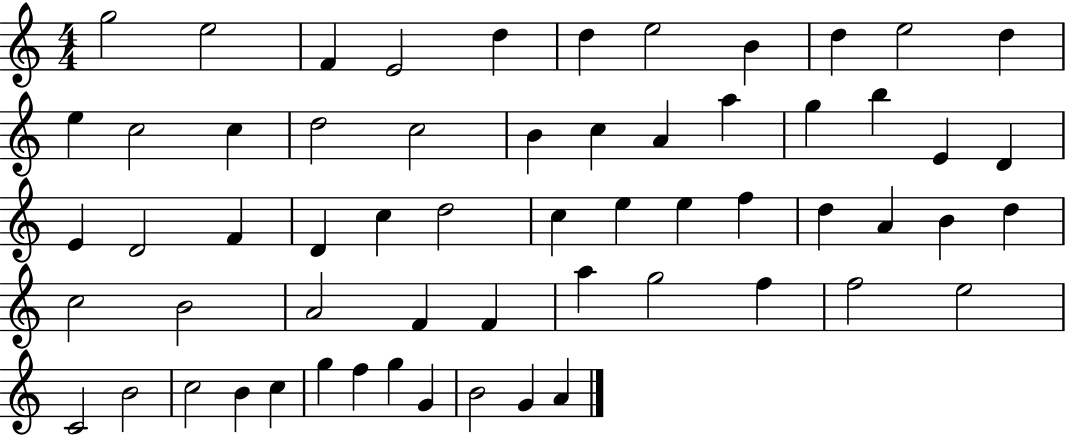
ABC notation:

X:1
T:
M:4/4
L:1/8
K:C
g4 e4 | F2 E4 d2 | d2 e4 B2 | d2 e4 d2 |
e2 c4 c2 | d4 c4 | B2 c2 A2 a2 | g2 b2 E2 D2 |
E2 D4 F2 | D2 c2 d4 | c2 e2 e2 f2 | d2 A2 B2 d2 |
c4 B4 | A4 F2 F2 | a2 g4 f2 | f4 e4 |
C4 B4 | c4 B2 c2 | g2 f2 g2 G2 | B4 G2 A2 |]